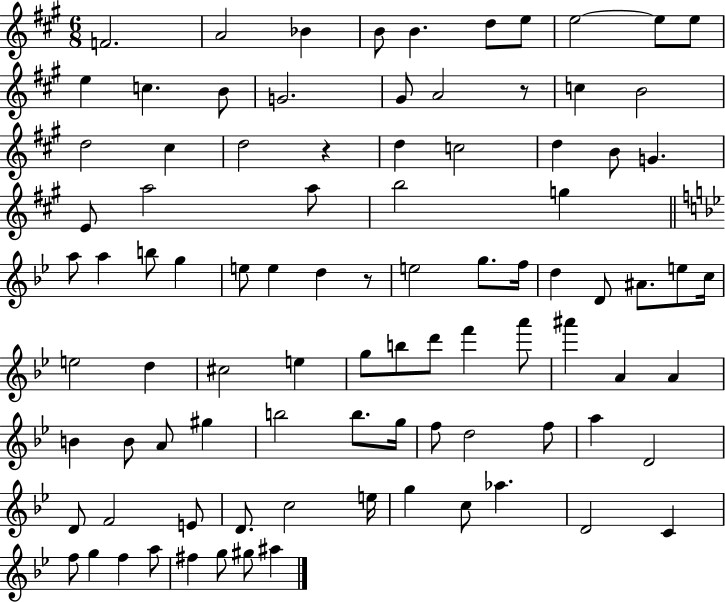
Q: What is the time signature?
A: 6/8